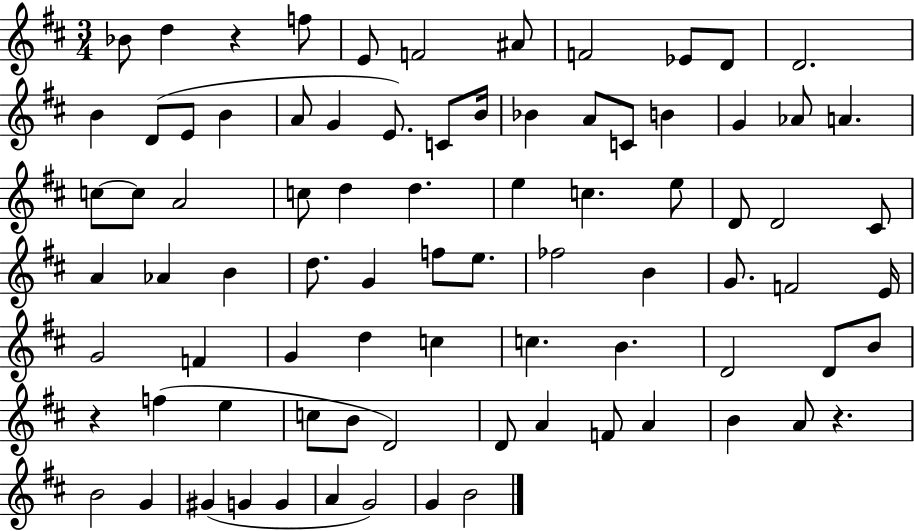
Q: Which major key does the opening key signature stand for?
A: D major